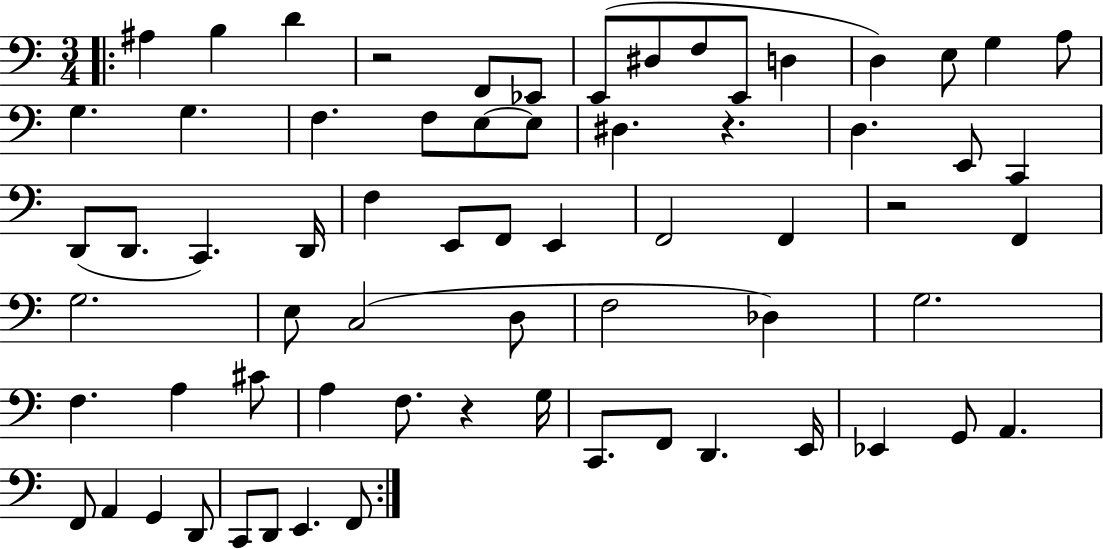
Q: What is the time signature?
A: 3/4